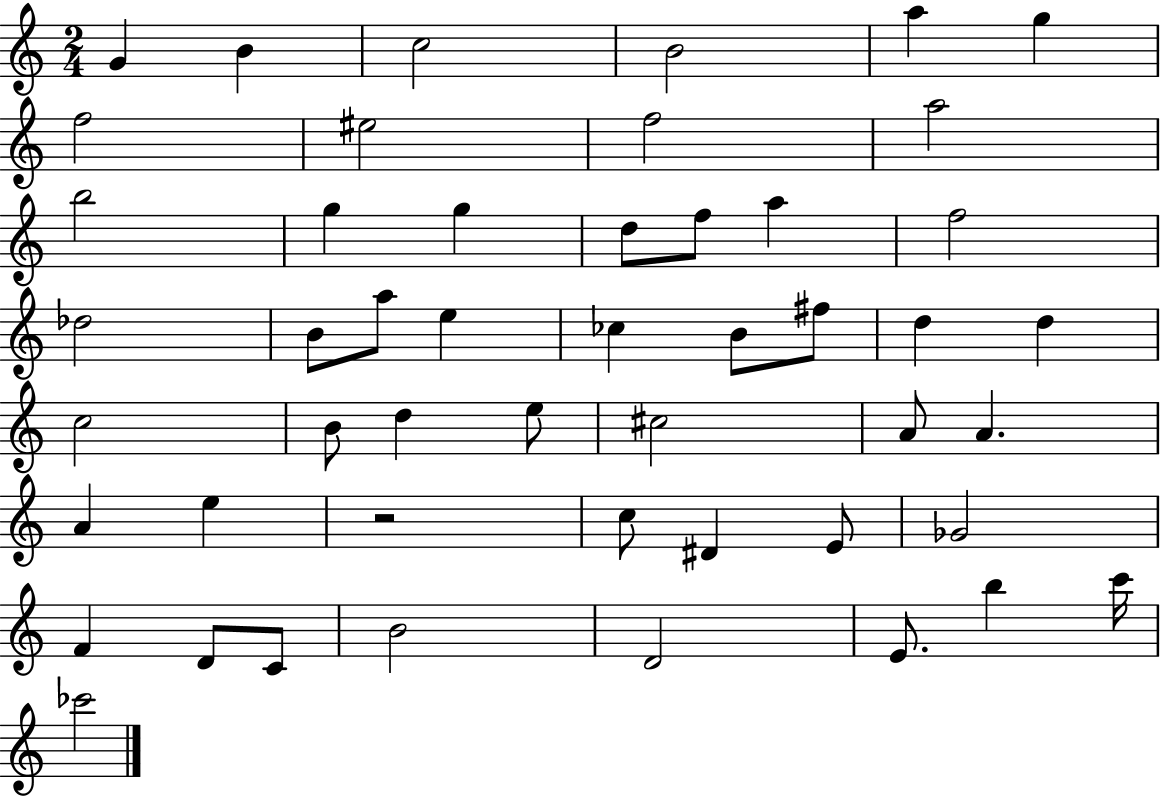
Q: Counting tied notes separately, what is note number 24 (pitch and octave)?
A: F#5